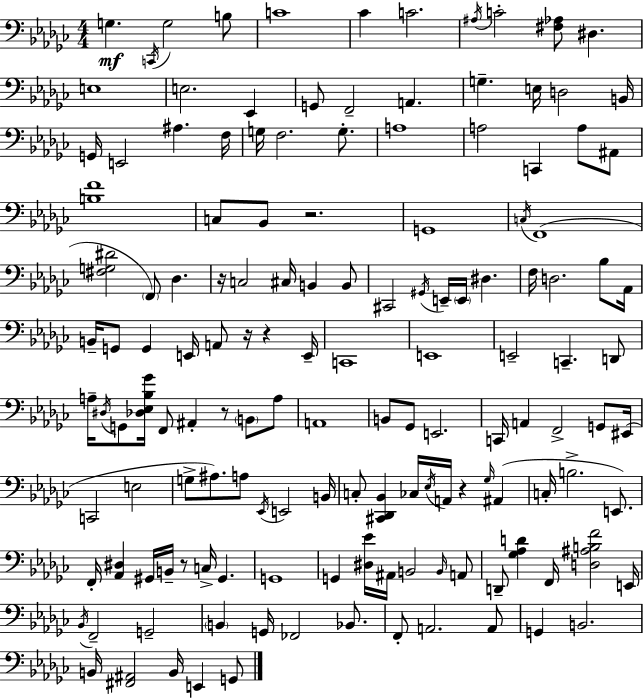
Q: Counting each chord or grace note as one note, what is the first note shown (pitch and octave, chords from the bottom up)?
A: G3